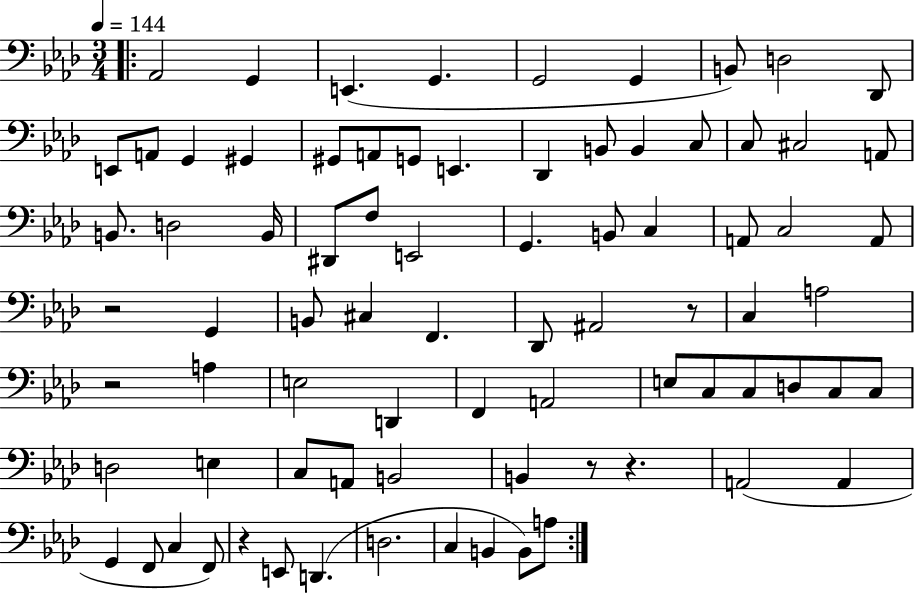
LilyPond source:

{
  \clef bass
  \numericTimeSignature
  \time 3/4
  \key aes \major
  \tempo 4 = 144
  \repeat volta 2 { \bar ".|:" aes,2 g,4 | e,4.( g,4. | g,2 g,4 | b,8) d2 des,8 | \break e,8 a,8 g,4 gis,4 | gis,8 a,8 g,8 e,4. | des,4 b,8 b,4 c8 | c8 cis2 a,8 | \break b,8. d2 b,16 | dis,8 f8 e,2 | g,4. b,8 c4 | a,8 c2 a,8 | \break r2 g,4 | b,8 cis4 f,4. | des,8 ais,2 r8 | c4 a2 | \break r2 a4 | e2 d,4 | f,4 a,2 | e8 c8 c8 d8 c8 c8 | \break d2 e4 | c8 a,8 b,2 | b,4 r8 r4. | a,2( a,4 | \break g,4 f,8 c4 f,8) | r4 e,8 d,4.( | d2. | c4 b,4 b,8) a8 | \break }
}